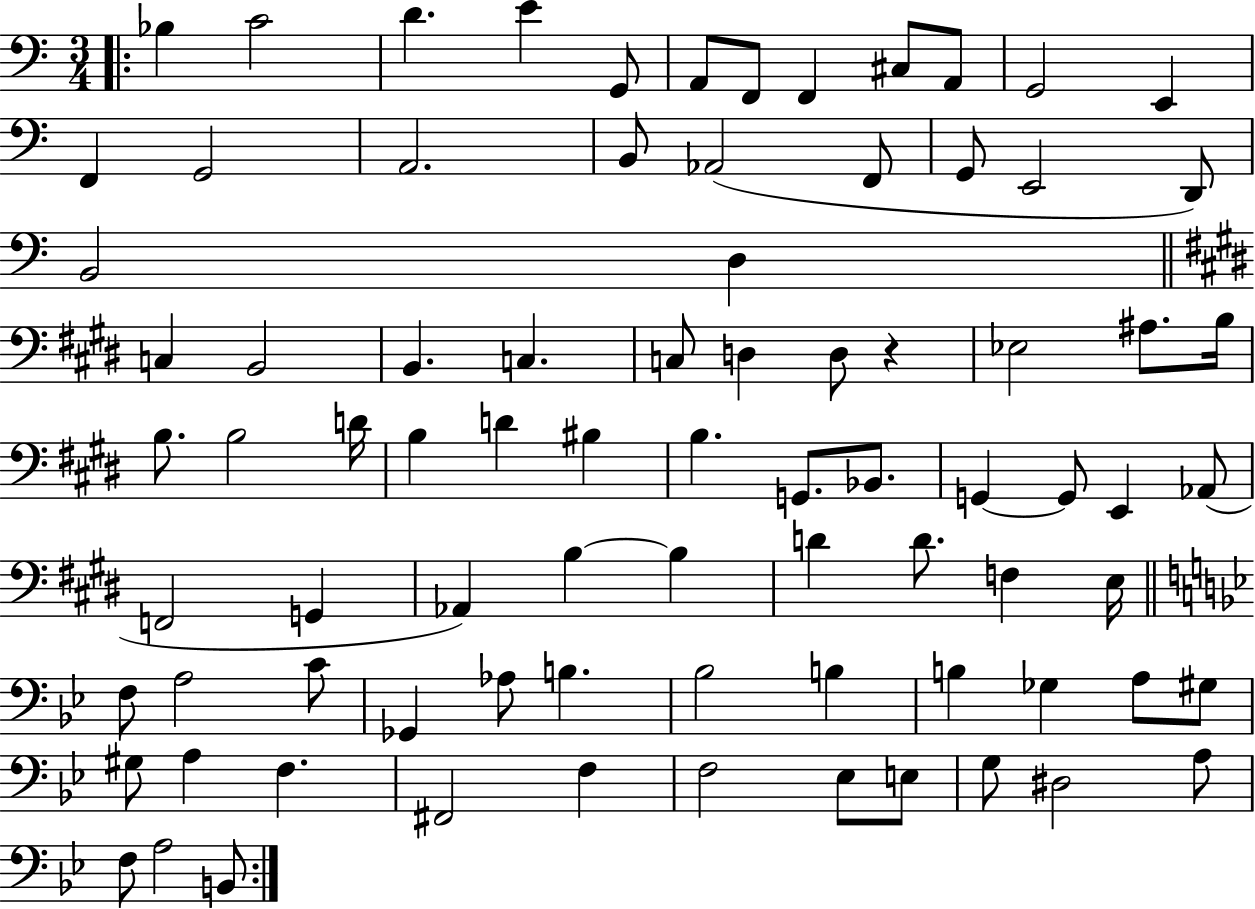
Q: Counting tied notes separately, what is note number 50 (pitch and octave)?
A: B3